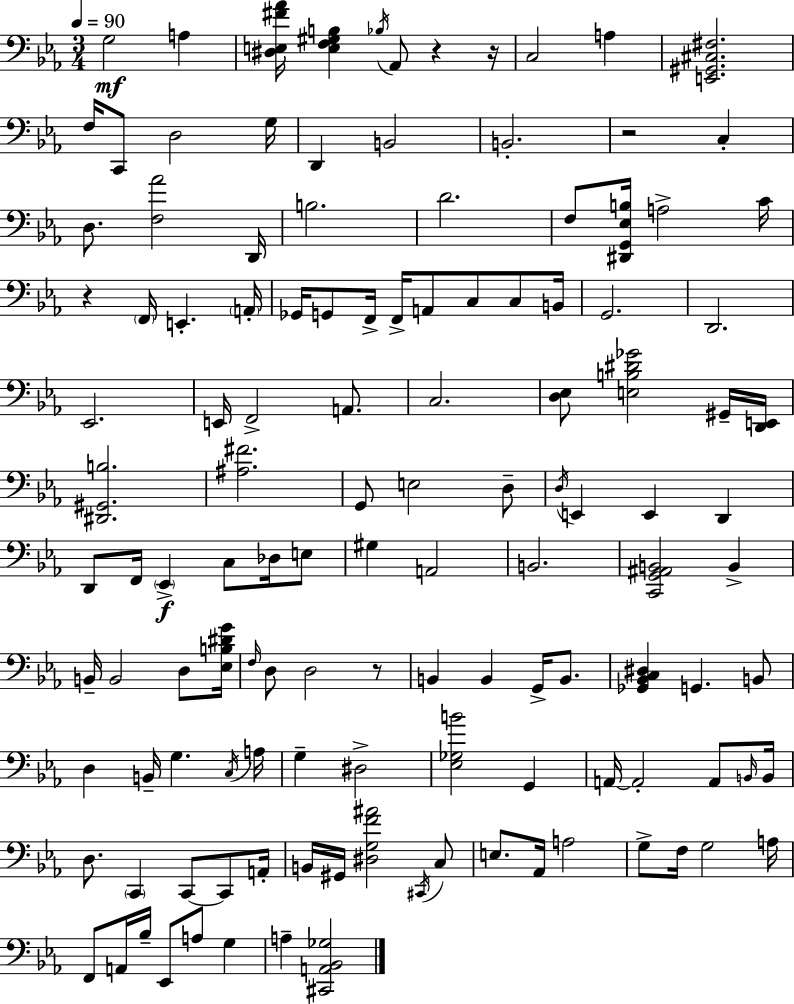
{
  \clef bass
  \numericTimeSignature
  \time 3/4
  \key c \minor
  \tempo 4 = 90
  g2\mf a4 | <dis e fis' aes'>16 <e f gis b>4 \acciaccatura { bes16 } aes,8 r4 r16 | c2 a4 | <e, gis, cis fis>2. | \break f16 c,8 d2 g16 | d,4 b,2 | b,2.-. | r2 c4-. | \break d8. <f aes'>2 d,16 | b2. | d'2. | f8 <dis, g, ees b>16 a2-> c'16 | \break r4 \parenthesize f,16 e,4.-. \parenthesize a,16-. | ges,16 g,8 f,16-> f,16-> a,8 c8 c8 b,16 | g,2. | d,2. | \break ees,2. | e,16 f,2-> a,8. | c2. | <d ees>8 <e b dis' ges'>2 gis,16-- <d, e,>16 | \break <dis, gis, b>2. | <ais fis'>2. | g,8 e2 d8-- | \acciaccatura { d16 } e,4 e,4 d,4 | \break d,8 f,16 \parenthesize ees,4->\f c8 des16 e8 | gis4 a,2 | b,2. | <c, g, ais, b,>2 b,4-> | \break b,16-- b,2 d8 <ees b dis' g'>16 | \grace { f16 } d8 d2 r8 | b,4 b,4 g,16-> b,8. | <ges, bes, c dis>4 g,4. b,8 | \break d4 b,16-- g4. \acciaccatura { c16 } a16 | g4-- dis2-> | <ees ges b'>2 g,4 | a,16~ a,2-. a,8 \grace { b,16 } b,16 | \break d8. \parenthesize c,4 c,8~ c,8 a,16-. | b,16 gis,16 <dis g f' ais'>2 \acciaccatura { cis,16 } c8 | e8. aes,16 a2 | g8-> f16 g2 a16 | \break f,8 a,16 bes16-- ees,8 a8 g4 | a4-- <cis, a, bes, ges>2 | \bar "|."
}